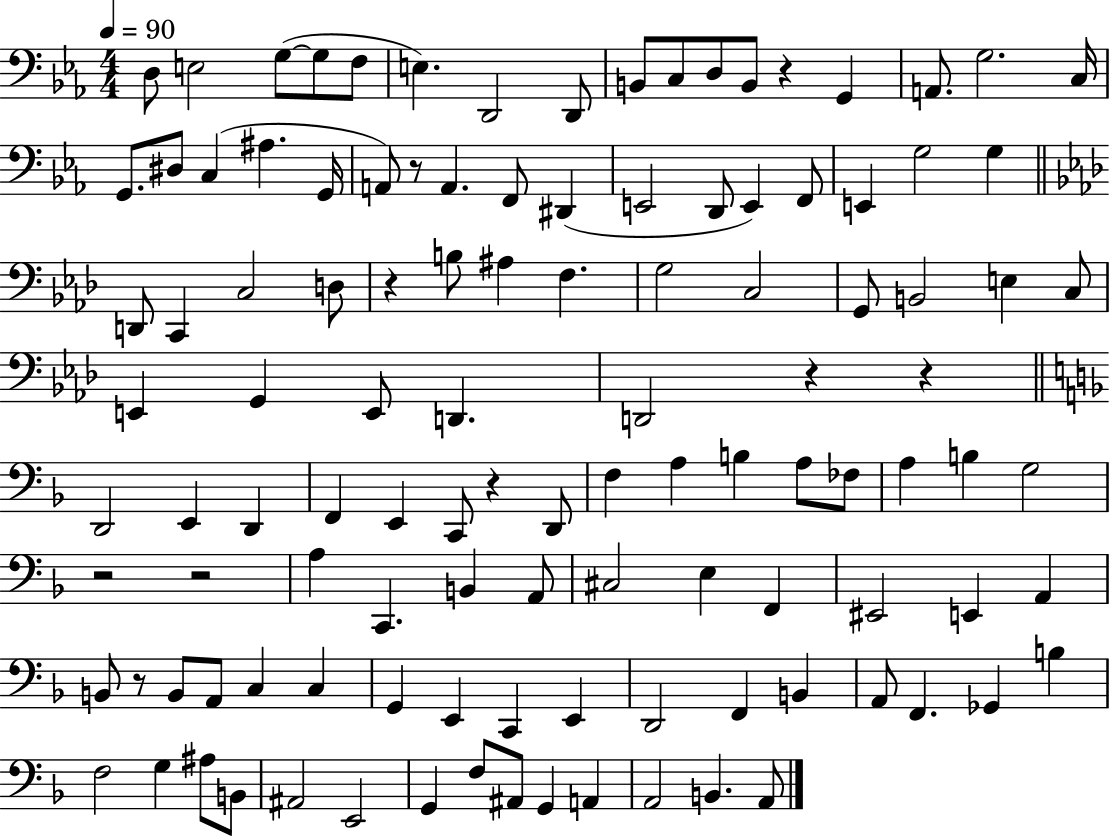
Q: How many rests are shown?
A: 9